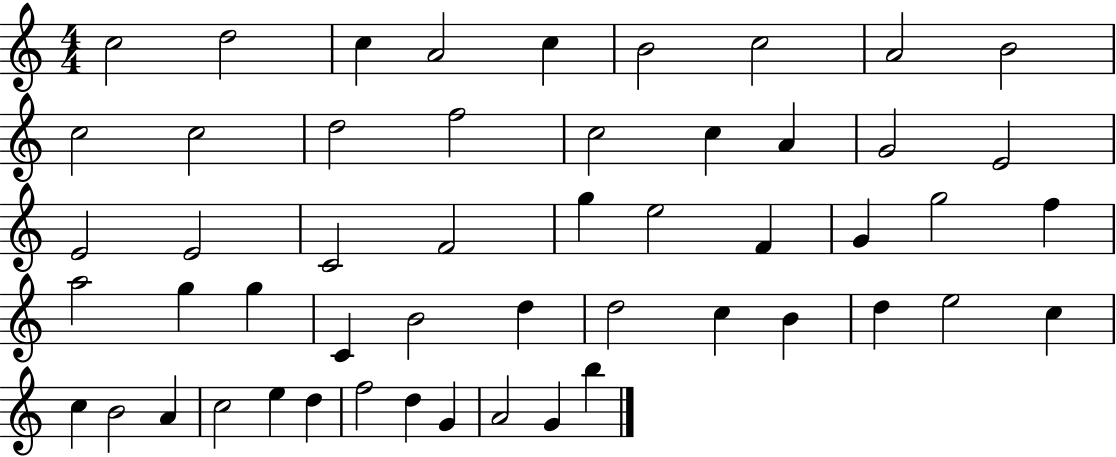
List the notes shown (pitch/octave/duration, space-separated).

C5/h D5/h C5/q A4/h C5/q B4/h C5/h A4/h B4/h C5/h C5/h D5/h F5/h C5/h C5/q A4/q G4/h E4/h E4/h E4/h C4/h F4/h G5/q E5/h F4/q G4/q G5/h F5/q A5/h G5/q G5/q C4/q B4/h D5/q D5/h C5/q B4/q D5/q E5/h C5/q C5/q B4/h A4/q C5/h E5/q D5/q F5/h D5/q G4/q A4/h G4/q B5/q